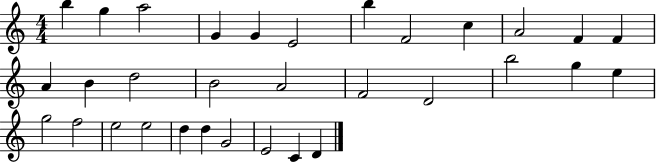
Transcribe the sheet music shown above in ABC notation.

X:1
T:
M:4/4
L:1/8
K:C
b2 g2 a4 | G2 G2 E4 | b2 F4 c2 | A4 F2 F2 |
A2 B2 d4 | B4 A4 | F4 D4 | b4 g2 e2 |
g4 f4 | e4 e4 | d2 d2 G4 | E4 C2 D2 |]